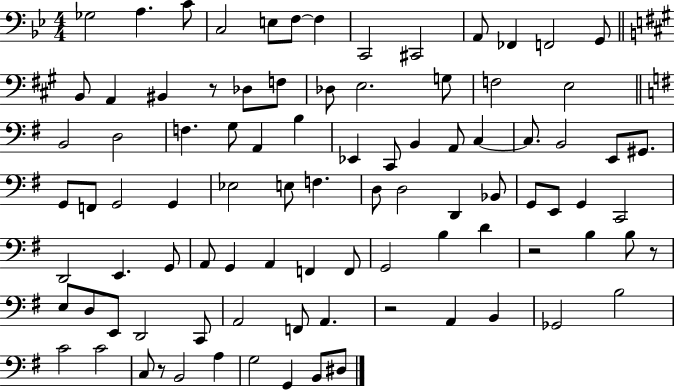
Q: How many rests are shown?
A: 5